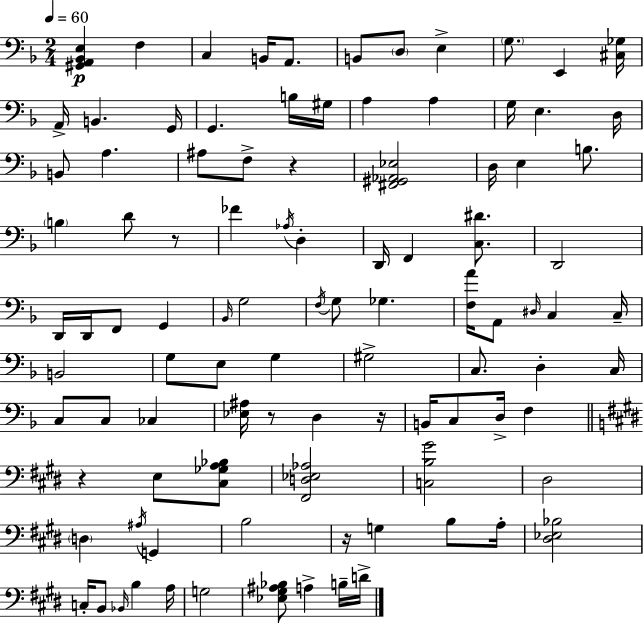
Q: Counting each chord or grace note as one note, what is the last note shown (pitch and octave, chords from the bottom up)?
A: D4